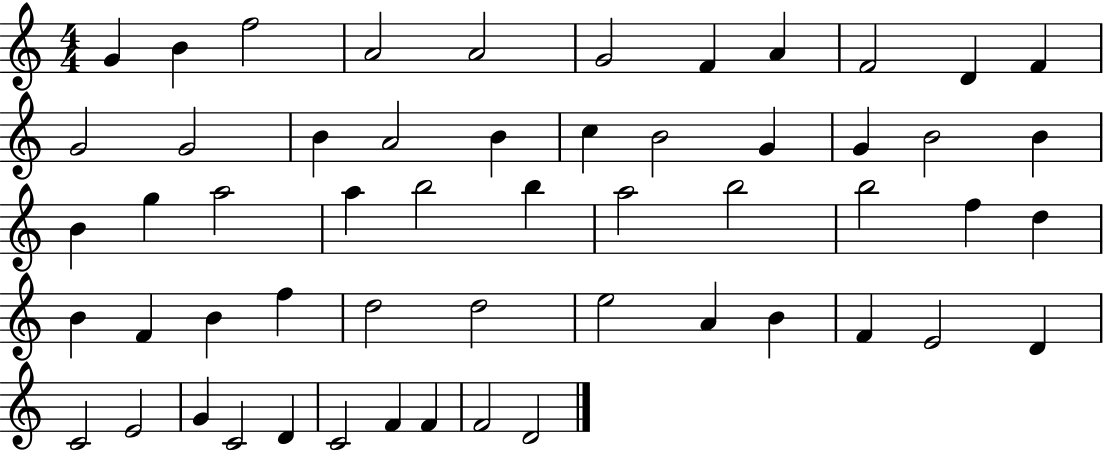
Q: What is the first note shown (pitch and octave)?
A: G4